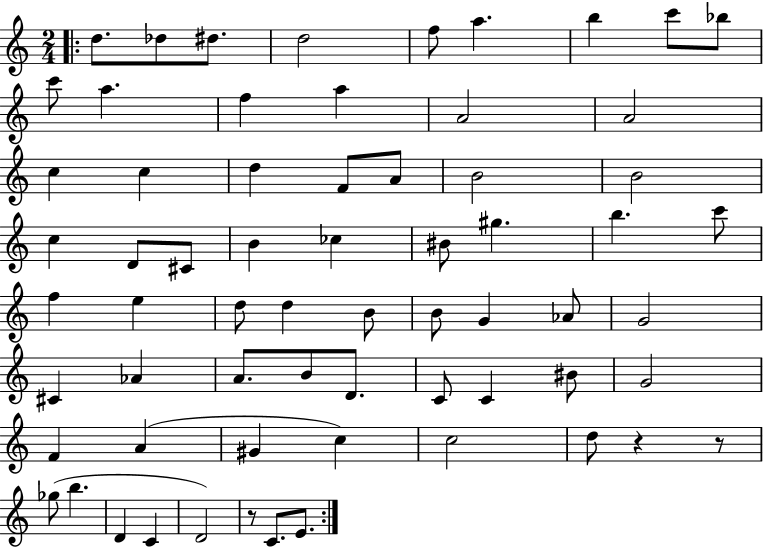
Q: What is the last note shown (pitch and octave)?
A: E4